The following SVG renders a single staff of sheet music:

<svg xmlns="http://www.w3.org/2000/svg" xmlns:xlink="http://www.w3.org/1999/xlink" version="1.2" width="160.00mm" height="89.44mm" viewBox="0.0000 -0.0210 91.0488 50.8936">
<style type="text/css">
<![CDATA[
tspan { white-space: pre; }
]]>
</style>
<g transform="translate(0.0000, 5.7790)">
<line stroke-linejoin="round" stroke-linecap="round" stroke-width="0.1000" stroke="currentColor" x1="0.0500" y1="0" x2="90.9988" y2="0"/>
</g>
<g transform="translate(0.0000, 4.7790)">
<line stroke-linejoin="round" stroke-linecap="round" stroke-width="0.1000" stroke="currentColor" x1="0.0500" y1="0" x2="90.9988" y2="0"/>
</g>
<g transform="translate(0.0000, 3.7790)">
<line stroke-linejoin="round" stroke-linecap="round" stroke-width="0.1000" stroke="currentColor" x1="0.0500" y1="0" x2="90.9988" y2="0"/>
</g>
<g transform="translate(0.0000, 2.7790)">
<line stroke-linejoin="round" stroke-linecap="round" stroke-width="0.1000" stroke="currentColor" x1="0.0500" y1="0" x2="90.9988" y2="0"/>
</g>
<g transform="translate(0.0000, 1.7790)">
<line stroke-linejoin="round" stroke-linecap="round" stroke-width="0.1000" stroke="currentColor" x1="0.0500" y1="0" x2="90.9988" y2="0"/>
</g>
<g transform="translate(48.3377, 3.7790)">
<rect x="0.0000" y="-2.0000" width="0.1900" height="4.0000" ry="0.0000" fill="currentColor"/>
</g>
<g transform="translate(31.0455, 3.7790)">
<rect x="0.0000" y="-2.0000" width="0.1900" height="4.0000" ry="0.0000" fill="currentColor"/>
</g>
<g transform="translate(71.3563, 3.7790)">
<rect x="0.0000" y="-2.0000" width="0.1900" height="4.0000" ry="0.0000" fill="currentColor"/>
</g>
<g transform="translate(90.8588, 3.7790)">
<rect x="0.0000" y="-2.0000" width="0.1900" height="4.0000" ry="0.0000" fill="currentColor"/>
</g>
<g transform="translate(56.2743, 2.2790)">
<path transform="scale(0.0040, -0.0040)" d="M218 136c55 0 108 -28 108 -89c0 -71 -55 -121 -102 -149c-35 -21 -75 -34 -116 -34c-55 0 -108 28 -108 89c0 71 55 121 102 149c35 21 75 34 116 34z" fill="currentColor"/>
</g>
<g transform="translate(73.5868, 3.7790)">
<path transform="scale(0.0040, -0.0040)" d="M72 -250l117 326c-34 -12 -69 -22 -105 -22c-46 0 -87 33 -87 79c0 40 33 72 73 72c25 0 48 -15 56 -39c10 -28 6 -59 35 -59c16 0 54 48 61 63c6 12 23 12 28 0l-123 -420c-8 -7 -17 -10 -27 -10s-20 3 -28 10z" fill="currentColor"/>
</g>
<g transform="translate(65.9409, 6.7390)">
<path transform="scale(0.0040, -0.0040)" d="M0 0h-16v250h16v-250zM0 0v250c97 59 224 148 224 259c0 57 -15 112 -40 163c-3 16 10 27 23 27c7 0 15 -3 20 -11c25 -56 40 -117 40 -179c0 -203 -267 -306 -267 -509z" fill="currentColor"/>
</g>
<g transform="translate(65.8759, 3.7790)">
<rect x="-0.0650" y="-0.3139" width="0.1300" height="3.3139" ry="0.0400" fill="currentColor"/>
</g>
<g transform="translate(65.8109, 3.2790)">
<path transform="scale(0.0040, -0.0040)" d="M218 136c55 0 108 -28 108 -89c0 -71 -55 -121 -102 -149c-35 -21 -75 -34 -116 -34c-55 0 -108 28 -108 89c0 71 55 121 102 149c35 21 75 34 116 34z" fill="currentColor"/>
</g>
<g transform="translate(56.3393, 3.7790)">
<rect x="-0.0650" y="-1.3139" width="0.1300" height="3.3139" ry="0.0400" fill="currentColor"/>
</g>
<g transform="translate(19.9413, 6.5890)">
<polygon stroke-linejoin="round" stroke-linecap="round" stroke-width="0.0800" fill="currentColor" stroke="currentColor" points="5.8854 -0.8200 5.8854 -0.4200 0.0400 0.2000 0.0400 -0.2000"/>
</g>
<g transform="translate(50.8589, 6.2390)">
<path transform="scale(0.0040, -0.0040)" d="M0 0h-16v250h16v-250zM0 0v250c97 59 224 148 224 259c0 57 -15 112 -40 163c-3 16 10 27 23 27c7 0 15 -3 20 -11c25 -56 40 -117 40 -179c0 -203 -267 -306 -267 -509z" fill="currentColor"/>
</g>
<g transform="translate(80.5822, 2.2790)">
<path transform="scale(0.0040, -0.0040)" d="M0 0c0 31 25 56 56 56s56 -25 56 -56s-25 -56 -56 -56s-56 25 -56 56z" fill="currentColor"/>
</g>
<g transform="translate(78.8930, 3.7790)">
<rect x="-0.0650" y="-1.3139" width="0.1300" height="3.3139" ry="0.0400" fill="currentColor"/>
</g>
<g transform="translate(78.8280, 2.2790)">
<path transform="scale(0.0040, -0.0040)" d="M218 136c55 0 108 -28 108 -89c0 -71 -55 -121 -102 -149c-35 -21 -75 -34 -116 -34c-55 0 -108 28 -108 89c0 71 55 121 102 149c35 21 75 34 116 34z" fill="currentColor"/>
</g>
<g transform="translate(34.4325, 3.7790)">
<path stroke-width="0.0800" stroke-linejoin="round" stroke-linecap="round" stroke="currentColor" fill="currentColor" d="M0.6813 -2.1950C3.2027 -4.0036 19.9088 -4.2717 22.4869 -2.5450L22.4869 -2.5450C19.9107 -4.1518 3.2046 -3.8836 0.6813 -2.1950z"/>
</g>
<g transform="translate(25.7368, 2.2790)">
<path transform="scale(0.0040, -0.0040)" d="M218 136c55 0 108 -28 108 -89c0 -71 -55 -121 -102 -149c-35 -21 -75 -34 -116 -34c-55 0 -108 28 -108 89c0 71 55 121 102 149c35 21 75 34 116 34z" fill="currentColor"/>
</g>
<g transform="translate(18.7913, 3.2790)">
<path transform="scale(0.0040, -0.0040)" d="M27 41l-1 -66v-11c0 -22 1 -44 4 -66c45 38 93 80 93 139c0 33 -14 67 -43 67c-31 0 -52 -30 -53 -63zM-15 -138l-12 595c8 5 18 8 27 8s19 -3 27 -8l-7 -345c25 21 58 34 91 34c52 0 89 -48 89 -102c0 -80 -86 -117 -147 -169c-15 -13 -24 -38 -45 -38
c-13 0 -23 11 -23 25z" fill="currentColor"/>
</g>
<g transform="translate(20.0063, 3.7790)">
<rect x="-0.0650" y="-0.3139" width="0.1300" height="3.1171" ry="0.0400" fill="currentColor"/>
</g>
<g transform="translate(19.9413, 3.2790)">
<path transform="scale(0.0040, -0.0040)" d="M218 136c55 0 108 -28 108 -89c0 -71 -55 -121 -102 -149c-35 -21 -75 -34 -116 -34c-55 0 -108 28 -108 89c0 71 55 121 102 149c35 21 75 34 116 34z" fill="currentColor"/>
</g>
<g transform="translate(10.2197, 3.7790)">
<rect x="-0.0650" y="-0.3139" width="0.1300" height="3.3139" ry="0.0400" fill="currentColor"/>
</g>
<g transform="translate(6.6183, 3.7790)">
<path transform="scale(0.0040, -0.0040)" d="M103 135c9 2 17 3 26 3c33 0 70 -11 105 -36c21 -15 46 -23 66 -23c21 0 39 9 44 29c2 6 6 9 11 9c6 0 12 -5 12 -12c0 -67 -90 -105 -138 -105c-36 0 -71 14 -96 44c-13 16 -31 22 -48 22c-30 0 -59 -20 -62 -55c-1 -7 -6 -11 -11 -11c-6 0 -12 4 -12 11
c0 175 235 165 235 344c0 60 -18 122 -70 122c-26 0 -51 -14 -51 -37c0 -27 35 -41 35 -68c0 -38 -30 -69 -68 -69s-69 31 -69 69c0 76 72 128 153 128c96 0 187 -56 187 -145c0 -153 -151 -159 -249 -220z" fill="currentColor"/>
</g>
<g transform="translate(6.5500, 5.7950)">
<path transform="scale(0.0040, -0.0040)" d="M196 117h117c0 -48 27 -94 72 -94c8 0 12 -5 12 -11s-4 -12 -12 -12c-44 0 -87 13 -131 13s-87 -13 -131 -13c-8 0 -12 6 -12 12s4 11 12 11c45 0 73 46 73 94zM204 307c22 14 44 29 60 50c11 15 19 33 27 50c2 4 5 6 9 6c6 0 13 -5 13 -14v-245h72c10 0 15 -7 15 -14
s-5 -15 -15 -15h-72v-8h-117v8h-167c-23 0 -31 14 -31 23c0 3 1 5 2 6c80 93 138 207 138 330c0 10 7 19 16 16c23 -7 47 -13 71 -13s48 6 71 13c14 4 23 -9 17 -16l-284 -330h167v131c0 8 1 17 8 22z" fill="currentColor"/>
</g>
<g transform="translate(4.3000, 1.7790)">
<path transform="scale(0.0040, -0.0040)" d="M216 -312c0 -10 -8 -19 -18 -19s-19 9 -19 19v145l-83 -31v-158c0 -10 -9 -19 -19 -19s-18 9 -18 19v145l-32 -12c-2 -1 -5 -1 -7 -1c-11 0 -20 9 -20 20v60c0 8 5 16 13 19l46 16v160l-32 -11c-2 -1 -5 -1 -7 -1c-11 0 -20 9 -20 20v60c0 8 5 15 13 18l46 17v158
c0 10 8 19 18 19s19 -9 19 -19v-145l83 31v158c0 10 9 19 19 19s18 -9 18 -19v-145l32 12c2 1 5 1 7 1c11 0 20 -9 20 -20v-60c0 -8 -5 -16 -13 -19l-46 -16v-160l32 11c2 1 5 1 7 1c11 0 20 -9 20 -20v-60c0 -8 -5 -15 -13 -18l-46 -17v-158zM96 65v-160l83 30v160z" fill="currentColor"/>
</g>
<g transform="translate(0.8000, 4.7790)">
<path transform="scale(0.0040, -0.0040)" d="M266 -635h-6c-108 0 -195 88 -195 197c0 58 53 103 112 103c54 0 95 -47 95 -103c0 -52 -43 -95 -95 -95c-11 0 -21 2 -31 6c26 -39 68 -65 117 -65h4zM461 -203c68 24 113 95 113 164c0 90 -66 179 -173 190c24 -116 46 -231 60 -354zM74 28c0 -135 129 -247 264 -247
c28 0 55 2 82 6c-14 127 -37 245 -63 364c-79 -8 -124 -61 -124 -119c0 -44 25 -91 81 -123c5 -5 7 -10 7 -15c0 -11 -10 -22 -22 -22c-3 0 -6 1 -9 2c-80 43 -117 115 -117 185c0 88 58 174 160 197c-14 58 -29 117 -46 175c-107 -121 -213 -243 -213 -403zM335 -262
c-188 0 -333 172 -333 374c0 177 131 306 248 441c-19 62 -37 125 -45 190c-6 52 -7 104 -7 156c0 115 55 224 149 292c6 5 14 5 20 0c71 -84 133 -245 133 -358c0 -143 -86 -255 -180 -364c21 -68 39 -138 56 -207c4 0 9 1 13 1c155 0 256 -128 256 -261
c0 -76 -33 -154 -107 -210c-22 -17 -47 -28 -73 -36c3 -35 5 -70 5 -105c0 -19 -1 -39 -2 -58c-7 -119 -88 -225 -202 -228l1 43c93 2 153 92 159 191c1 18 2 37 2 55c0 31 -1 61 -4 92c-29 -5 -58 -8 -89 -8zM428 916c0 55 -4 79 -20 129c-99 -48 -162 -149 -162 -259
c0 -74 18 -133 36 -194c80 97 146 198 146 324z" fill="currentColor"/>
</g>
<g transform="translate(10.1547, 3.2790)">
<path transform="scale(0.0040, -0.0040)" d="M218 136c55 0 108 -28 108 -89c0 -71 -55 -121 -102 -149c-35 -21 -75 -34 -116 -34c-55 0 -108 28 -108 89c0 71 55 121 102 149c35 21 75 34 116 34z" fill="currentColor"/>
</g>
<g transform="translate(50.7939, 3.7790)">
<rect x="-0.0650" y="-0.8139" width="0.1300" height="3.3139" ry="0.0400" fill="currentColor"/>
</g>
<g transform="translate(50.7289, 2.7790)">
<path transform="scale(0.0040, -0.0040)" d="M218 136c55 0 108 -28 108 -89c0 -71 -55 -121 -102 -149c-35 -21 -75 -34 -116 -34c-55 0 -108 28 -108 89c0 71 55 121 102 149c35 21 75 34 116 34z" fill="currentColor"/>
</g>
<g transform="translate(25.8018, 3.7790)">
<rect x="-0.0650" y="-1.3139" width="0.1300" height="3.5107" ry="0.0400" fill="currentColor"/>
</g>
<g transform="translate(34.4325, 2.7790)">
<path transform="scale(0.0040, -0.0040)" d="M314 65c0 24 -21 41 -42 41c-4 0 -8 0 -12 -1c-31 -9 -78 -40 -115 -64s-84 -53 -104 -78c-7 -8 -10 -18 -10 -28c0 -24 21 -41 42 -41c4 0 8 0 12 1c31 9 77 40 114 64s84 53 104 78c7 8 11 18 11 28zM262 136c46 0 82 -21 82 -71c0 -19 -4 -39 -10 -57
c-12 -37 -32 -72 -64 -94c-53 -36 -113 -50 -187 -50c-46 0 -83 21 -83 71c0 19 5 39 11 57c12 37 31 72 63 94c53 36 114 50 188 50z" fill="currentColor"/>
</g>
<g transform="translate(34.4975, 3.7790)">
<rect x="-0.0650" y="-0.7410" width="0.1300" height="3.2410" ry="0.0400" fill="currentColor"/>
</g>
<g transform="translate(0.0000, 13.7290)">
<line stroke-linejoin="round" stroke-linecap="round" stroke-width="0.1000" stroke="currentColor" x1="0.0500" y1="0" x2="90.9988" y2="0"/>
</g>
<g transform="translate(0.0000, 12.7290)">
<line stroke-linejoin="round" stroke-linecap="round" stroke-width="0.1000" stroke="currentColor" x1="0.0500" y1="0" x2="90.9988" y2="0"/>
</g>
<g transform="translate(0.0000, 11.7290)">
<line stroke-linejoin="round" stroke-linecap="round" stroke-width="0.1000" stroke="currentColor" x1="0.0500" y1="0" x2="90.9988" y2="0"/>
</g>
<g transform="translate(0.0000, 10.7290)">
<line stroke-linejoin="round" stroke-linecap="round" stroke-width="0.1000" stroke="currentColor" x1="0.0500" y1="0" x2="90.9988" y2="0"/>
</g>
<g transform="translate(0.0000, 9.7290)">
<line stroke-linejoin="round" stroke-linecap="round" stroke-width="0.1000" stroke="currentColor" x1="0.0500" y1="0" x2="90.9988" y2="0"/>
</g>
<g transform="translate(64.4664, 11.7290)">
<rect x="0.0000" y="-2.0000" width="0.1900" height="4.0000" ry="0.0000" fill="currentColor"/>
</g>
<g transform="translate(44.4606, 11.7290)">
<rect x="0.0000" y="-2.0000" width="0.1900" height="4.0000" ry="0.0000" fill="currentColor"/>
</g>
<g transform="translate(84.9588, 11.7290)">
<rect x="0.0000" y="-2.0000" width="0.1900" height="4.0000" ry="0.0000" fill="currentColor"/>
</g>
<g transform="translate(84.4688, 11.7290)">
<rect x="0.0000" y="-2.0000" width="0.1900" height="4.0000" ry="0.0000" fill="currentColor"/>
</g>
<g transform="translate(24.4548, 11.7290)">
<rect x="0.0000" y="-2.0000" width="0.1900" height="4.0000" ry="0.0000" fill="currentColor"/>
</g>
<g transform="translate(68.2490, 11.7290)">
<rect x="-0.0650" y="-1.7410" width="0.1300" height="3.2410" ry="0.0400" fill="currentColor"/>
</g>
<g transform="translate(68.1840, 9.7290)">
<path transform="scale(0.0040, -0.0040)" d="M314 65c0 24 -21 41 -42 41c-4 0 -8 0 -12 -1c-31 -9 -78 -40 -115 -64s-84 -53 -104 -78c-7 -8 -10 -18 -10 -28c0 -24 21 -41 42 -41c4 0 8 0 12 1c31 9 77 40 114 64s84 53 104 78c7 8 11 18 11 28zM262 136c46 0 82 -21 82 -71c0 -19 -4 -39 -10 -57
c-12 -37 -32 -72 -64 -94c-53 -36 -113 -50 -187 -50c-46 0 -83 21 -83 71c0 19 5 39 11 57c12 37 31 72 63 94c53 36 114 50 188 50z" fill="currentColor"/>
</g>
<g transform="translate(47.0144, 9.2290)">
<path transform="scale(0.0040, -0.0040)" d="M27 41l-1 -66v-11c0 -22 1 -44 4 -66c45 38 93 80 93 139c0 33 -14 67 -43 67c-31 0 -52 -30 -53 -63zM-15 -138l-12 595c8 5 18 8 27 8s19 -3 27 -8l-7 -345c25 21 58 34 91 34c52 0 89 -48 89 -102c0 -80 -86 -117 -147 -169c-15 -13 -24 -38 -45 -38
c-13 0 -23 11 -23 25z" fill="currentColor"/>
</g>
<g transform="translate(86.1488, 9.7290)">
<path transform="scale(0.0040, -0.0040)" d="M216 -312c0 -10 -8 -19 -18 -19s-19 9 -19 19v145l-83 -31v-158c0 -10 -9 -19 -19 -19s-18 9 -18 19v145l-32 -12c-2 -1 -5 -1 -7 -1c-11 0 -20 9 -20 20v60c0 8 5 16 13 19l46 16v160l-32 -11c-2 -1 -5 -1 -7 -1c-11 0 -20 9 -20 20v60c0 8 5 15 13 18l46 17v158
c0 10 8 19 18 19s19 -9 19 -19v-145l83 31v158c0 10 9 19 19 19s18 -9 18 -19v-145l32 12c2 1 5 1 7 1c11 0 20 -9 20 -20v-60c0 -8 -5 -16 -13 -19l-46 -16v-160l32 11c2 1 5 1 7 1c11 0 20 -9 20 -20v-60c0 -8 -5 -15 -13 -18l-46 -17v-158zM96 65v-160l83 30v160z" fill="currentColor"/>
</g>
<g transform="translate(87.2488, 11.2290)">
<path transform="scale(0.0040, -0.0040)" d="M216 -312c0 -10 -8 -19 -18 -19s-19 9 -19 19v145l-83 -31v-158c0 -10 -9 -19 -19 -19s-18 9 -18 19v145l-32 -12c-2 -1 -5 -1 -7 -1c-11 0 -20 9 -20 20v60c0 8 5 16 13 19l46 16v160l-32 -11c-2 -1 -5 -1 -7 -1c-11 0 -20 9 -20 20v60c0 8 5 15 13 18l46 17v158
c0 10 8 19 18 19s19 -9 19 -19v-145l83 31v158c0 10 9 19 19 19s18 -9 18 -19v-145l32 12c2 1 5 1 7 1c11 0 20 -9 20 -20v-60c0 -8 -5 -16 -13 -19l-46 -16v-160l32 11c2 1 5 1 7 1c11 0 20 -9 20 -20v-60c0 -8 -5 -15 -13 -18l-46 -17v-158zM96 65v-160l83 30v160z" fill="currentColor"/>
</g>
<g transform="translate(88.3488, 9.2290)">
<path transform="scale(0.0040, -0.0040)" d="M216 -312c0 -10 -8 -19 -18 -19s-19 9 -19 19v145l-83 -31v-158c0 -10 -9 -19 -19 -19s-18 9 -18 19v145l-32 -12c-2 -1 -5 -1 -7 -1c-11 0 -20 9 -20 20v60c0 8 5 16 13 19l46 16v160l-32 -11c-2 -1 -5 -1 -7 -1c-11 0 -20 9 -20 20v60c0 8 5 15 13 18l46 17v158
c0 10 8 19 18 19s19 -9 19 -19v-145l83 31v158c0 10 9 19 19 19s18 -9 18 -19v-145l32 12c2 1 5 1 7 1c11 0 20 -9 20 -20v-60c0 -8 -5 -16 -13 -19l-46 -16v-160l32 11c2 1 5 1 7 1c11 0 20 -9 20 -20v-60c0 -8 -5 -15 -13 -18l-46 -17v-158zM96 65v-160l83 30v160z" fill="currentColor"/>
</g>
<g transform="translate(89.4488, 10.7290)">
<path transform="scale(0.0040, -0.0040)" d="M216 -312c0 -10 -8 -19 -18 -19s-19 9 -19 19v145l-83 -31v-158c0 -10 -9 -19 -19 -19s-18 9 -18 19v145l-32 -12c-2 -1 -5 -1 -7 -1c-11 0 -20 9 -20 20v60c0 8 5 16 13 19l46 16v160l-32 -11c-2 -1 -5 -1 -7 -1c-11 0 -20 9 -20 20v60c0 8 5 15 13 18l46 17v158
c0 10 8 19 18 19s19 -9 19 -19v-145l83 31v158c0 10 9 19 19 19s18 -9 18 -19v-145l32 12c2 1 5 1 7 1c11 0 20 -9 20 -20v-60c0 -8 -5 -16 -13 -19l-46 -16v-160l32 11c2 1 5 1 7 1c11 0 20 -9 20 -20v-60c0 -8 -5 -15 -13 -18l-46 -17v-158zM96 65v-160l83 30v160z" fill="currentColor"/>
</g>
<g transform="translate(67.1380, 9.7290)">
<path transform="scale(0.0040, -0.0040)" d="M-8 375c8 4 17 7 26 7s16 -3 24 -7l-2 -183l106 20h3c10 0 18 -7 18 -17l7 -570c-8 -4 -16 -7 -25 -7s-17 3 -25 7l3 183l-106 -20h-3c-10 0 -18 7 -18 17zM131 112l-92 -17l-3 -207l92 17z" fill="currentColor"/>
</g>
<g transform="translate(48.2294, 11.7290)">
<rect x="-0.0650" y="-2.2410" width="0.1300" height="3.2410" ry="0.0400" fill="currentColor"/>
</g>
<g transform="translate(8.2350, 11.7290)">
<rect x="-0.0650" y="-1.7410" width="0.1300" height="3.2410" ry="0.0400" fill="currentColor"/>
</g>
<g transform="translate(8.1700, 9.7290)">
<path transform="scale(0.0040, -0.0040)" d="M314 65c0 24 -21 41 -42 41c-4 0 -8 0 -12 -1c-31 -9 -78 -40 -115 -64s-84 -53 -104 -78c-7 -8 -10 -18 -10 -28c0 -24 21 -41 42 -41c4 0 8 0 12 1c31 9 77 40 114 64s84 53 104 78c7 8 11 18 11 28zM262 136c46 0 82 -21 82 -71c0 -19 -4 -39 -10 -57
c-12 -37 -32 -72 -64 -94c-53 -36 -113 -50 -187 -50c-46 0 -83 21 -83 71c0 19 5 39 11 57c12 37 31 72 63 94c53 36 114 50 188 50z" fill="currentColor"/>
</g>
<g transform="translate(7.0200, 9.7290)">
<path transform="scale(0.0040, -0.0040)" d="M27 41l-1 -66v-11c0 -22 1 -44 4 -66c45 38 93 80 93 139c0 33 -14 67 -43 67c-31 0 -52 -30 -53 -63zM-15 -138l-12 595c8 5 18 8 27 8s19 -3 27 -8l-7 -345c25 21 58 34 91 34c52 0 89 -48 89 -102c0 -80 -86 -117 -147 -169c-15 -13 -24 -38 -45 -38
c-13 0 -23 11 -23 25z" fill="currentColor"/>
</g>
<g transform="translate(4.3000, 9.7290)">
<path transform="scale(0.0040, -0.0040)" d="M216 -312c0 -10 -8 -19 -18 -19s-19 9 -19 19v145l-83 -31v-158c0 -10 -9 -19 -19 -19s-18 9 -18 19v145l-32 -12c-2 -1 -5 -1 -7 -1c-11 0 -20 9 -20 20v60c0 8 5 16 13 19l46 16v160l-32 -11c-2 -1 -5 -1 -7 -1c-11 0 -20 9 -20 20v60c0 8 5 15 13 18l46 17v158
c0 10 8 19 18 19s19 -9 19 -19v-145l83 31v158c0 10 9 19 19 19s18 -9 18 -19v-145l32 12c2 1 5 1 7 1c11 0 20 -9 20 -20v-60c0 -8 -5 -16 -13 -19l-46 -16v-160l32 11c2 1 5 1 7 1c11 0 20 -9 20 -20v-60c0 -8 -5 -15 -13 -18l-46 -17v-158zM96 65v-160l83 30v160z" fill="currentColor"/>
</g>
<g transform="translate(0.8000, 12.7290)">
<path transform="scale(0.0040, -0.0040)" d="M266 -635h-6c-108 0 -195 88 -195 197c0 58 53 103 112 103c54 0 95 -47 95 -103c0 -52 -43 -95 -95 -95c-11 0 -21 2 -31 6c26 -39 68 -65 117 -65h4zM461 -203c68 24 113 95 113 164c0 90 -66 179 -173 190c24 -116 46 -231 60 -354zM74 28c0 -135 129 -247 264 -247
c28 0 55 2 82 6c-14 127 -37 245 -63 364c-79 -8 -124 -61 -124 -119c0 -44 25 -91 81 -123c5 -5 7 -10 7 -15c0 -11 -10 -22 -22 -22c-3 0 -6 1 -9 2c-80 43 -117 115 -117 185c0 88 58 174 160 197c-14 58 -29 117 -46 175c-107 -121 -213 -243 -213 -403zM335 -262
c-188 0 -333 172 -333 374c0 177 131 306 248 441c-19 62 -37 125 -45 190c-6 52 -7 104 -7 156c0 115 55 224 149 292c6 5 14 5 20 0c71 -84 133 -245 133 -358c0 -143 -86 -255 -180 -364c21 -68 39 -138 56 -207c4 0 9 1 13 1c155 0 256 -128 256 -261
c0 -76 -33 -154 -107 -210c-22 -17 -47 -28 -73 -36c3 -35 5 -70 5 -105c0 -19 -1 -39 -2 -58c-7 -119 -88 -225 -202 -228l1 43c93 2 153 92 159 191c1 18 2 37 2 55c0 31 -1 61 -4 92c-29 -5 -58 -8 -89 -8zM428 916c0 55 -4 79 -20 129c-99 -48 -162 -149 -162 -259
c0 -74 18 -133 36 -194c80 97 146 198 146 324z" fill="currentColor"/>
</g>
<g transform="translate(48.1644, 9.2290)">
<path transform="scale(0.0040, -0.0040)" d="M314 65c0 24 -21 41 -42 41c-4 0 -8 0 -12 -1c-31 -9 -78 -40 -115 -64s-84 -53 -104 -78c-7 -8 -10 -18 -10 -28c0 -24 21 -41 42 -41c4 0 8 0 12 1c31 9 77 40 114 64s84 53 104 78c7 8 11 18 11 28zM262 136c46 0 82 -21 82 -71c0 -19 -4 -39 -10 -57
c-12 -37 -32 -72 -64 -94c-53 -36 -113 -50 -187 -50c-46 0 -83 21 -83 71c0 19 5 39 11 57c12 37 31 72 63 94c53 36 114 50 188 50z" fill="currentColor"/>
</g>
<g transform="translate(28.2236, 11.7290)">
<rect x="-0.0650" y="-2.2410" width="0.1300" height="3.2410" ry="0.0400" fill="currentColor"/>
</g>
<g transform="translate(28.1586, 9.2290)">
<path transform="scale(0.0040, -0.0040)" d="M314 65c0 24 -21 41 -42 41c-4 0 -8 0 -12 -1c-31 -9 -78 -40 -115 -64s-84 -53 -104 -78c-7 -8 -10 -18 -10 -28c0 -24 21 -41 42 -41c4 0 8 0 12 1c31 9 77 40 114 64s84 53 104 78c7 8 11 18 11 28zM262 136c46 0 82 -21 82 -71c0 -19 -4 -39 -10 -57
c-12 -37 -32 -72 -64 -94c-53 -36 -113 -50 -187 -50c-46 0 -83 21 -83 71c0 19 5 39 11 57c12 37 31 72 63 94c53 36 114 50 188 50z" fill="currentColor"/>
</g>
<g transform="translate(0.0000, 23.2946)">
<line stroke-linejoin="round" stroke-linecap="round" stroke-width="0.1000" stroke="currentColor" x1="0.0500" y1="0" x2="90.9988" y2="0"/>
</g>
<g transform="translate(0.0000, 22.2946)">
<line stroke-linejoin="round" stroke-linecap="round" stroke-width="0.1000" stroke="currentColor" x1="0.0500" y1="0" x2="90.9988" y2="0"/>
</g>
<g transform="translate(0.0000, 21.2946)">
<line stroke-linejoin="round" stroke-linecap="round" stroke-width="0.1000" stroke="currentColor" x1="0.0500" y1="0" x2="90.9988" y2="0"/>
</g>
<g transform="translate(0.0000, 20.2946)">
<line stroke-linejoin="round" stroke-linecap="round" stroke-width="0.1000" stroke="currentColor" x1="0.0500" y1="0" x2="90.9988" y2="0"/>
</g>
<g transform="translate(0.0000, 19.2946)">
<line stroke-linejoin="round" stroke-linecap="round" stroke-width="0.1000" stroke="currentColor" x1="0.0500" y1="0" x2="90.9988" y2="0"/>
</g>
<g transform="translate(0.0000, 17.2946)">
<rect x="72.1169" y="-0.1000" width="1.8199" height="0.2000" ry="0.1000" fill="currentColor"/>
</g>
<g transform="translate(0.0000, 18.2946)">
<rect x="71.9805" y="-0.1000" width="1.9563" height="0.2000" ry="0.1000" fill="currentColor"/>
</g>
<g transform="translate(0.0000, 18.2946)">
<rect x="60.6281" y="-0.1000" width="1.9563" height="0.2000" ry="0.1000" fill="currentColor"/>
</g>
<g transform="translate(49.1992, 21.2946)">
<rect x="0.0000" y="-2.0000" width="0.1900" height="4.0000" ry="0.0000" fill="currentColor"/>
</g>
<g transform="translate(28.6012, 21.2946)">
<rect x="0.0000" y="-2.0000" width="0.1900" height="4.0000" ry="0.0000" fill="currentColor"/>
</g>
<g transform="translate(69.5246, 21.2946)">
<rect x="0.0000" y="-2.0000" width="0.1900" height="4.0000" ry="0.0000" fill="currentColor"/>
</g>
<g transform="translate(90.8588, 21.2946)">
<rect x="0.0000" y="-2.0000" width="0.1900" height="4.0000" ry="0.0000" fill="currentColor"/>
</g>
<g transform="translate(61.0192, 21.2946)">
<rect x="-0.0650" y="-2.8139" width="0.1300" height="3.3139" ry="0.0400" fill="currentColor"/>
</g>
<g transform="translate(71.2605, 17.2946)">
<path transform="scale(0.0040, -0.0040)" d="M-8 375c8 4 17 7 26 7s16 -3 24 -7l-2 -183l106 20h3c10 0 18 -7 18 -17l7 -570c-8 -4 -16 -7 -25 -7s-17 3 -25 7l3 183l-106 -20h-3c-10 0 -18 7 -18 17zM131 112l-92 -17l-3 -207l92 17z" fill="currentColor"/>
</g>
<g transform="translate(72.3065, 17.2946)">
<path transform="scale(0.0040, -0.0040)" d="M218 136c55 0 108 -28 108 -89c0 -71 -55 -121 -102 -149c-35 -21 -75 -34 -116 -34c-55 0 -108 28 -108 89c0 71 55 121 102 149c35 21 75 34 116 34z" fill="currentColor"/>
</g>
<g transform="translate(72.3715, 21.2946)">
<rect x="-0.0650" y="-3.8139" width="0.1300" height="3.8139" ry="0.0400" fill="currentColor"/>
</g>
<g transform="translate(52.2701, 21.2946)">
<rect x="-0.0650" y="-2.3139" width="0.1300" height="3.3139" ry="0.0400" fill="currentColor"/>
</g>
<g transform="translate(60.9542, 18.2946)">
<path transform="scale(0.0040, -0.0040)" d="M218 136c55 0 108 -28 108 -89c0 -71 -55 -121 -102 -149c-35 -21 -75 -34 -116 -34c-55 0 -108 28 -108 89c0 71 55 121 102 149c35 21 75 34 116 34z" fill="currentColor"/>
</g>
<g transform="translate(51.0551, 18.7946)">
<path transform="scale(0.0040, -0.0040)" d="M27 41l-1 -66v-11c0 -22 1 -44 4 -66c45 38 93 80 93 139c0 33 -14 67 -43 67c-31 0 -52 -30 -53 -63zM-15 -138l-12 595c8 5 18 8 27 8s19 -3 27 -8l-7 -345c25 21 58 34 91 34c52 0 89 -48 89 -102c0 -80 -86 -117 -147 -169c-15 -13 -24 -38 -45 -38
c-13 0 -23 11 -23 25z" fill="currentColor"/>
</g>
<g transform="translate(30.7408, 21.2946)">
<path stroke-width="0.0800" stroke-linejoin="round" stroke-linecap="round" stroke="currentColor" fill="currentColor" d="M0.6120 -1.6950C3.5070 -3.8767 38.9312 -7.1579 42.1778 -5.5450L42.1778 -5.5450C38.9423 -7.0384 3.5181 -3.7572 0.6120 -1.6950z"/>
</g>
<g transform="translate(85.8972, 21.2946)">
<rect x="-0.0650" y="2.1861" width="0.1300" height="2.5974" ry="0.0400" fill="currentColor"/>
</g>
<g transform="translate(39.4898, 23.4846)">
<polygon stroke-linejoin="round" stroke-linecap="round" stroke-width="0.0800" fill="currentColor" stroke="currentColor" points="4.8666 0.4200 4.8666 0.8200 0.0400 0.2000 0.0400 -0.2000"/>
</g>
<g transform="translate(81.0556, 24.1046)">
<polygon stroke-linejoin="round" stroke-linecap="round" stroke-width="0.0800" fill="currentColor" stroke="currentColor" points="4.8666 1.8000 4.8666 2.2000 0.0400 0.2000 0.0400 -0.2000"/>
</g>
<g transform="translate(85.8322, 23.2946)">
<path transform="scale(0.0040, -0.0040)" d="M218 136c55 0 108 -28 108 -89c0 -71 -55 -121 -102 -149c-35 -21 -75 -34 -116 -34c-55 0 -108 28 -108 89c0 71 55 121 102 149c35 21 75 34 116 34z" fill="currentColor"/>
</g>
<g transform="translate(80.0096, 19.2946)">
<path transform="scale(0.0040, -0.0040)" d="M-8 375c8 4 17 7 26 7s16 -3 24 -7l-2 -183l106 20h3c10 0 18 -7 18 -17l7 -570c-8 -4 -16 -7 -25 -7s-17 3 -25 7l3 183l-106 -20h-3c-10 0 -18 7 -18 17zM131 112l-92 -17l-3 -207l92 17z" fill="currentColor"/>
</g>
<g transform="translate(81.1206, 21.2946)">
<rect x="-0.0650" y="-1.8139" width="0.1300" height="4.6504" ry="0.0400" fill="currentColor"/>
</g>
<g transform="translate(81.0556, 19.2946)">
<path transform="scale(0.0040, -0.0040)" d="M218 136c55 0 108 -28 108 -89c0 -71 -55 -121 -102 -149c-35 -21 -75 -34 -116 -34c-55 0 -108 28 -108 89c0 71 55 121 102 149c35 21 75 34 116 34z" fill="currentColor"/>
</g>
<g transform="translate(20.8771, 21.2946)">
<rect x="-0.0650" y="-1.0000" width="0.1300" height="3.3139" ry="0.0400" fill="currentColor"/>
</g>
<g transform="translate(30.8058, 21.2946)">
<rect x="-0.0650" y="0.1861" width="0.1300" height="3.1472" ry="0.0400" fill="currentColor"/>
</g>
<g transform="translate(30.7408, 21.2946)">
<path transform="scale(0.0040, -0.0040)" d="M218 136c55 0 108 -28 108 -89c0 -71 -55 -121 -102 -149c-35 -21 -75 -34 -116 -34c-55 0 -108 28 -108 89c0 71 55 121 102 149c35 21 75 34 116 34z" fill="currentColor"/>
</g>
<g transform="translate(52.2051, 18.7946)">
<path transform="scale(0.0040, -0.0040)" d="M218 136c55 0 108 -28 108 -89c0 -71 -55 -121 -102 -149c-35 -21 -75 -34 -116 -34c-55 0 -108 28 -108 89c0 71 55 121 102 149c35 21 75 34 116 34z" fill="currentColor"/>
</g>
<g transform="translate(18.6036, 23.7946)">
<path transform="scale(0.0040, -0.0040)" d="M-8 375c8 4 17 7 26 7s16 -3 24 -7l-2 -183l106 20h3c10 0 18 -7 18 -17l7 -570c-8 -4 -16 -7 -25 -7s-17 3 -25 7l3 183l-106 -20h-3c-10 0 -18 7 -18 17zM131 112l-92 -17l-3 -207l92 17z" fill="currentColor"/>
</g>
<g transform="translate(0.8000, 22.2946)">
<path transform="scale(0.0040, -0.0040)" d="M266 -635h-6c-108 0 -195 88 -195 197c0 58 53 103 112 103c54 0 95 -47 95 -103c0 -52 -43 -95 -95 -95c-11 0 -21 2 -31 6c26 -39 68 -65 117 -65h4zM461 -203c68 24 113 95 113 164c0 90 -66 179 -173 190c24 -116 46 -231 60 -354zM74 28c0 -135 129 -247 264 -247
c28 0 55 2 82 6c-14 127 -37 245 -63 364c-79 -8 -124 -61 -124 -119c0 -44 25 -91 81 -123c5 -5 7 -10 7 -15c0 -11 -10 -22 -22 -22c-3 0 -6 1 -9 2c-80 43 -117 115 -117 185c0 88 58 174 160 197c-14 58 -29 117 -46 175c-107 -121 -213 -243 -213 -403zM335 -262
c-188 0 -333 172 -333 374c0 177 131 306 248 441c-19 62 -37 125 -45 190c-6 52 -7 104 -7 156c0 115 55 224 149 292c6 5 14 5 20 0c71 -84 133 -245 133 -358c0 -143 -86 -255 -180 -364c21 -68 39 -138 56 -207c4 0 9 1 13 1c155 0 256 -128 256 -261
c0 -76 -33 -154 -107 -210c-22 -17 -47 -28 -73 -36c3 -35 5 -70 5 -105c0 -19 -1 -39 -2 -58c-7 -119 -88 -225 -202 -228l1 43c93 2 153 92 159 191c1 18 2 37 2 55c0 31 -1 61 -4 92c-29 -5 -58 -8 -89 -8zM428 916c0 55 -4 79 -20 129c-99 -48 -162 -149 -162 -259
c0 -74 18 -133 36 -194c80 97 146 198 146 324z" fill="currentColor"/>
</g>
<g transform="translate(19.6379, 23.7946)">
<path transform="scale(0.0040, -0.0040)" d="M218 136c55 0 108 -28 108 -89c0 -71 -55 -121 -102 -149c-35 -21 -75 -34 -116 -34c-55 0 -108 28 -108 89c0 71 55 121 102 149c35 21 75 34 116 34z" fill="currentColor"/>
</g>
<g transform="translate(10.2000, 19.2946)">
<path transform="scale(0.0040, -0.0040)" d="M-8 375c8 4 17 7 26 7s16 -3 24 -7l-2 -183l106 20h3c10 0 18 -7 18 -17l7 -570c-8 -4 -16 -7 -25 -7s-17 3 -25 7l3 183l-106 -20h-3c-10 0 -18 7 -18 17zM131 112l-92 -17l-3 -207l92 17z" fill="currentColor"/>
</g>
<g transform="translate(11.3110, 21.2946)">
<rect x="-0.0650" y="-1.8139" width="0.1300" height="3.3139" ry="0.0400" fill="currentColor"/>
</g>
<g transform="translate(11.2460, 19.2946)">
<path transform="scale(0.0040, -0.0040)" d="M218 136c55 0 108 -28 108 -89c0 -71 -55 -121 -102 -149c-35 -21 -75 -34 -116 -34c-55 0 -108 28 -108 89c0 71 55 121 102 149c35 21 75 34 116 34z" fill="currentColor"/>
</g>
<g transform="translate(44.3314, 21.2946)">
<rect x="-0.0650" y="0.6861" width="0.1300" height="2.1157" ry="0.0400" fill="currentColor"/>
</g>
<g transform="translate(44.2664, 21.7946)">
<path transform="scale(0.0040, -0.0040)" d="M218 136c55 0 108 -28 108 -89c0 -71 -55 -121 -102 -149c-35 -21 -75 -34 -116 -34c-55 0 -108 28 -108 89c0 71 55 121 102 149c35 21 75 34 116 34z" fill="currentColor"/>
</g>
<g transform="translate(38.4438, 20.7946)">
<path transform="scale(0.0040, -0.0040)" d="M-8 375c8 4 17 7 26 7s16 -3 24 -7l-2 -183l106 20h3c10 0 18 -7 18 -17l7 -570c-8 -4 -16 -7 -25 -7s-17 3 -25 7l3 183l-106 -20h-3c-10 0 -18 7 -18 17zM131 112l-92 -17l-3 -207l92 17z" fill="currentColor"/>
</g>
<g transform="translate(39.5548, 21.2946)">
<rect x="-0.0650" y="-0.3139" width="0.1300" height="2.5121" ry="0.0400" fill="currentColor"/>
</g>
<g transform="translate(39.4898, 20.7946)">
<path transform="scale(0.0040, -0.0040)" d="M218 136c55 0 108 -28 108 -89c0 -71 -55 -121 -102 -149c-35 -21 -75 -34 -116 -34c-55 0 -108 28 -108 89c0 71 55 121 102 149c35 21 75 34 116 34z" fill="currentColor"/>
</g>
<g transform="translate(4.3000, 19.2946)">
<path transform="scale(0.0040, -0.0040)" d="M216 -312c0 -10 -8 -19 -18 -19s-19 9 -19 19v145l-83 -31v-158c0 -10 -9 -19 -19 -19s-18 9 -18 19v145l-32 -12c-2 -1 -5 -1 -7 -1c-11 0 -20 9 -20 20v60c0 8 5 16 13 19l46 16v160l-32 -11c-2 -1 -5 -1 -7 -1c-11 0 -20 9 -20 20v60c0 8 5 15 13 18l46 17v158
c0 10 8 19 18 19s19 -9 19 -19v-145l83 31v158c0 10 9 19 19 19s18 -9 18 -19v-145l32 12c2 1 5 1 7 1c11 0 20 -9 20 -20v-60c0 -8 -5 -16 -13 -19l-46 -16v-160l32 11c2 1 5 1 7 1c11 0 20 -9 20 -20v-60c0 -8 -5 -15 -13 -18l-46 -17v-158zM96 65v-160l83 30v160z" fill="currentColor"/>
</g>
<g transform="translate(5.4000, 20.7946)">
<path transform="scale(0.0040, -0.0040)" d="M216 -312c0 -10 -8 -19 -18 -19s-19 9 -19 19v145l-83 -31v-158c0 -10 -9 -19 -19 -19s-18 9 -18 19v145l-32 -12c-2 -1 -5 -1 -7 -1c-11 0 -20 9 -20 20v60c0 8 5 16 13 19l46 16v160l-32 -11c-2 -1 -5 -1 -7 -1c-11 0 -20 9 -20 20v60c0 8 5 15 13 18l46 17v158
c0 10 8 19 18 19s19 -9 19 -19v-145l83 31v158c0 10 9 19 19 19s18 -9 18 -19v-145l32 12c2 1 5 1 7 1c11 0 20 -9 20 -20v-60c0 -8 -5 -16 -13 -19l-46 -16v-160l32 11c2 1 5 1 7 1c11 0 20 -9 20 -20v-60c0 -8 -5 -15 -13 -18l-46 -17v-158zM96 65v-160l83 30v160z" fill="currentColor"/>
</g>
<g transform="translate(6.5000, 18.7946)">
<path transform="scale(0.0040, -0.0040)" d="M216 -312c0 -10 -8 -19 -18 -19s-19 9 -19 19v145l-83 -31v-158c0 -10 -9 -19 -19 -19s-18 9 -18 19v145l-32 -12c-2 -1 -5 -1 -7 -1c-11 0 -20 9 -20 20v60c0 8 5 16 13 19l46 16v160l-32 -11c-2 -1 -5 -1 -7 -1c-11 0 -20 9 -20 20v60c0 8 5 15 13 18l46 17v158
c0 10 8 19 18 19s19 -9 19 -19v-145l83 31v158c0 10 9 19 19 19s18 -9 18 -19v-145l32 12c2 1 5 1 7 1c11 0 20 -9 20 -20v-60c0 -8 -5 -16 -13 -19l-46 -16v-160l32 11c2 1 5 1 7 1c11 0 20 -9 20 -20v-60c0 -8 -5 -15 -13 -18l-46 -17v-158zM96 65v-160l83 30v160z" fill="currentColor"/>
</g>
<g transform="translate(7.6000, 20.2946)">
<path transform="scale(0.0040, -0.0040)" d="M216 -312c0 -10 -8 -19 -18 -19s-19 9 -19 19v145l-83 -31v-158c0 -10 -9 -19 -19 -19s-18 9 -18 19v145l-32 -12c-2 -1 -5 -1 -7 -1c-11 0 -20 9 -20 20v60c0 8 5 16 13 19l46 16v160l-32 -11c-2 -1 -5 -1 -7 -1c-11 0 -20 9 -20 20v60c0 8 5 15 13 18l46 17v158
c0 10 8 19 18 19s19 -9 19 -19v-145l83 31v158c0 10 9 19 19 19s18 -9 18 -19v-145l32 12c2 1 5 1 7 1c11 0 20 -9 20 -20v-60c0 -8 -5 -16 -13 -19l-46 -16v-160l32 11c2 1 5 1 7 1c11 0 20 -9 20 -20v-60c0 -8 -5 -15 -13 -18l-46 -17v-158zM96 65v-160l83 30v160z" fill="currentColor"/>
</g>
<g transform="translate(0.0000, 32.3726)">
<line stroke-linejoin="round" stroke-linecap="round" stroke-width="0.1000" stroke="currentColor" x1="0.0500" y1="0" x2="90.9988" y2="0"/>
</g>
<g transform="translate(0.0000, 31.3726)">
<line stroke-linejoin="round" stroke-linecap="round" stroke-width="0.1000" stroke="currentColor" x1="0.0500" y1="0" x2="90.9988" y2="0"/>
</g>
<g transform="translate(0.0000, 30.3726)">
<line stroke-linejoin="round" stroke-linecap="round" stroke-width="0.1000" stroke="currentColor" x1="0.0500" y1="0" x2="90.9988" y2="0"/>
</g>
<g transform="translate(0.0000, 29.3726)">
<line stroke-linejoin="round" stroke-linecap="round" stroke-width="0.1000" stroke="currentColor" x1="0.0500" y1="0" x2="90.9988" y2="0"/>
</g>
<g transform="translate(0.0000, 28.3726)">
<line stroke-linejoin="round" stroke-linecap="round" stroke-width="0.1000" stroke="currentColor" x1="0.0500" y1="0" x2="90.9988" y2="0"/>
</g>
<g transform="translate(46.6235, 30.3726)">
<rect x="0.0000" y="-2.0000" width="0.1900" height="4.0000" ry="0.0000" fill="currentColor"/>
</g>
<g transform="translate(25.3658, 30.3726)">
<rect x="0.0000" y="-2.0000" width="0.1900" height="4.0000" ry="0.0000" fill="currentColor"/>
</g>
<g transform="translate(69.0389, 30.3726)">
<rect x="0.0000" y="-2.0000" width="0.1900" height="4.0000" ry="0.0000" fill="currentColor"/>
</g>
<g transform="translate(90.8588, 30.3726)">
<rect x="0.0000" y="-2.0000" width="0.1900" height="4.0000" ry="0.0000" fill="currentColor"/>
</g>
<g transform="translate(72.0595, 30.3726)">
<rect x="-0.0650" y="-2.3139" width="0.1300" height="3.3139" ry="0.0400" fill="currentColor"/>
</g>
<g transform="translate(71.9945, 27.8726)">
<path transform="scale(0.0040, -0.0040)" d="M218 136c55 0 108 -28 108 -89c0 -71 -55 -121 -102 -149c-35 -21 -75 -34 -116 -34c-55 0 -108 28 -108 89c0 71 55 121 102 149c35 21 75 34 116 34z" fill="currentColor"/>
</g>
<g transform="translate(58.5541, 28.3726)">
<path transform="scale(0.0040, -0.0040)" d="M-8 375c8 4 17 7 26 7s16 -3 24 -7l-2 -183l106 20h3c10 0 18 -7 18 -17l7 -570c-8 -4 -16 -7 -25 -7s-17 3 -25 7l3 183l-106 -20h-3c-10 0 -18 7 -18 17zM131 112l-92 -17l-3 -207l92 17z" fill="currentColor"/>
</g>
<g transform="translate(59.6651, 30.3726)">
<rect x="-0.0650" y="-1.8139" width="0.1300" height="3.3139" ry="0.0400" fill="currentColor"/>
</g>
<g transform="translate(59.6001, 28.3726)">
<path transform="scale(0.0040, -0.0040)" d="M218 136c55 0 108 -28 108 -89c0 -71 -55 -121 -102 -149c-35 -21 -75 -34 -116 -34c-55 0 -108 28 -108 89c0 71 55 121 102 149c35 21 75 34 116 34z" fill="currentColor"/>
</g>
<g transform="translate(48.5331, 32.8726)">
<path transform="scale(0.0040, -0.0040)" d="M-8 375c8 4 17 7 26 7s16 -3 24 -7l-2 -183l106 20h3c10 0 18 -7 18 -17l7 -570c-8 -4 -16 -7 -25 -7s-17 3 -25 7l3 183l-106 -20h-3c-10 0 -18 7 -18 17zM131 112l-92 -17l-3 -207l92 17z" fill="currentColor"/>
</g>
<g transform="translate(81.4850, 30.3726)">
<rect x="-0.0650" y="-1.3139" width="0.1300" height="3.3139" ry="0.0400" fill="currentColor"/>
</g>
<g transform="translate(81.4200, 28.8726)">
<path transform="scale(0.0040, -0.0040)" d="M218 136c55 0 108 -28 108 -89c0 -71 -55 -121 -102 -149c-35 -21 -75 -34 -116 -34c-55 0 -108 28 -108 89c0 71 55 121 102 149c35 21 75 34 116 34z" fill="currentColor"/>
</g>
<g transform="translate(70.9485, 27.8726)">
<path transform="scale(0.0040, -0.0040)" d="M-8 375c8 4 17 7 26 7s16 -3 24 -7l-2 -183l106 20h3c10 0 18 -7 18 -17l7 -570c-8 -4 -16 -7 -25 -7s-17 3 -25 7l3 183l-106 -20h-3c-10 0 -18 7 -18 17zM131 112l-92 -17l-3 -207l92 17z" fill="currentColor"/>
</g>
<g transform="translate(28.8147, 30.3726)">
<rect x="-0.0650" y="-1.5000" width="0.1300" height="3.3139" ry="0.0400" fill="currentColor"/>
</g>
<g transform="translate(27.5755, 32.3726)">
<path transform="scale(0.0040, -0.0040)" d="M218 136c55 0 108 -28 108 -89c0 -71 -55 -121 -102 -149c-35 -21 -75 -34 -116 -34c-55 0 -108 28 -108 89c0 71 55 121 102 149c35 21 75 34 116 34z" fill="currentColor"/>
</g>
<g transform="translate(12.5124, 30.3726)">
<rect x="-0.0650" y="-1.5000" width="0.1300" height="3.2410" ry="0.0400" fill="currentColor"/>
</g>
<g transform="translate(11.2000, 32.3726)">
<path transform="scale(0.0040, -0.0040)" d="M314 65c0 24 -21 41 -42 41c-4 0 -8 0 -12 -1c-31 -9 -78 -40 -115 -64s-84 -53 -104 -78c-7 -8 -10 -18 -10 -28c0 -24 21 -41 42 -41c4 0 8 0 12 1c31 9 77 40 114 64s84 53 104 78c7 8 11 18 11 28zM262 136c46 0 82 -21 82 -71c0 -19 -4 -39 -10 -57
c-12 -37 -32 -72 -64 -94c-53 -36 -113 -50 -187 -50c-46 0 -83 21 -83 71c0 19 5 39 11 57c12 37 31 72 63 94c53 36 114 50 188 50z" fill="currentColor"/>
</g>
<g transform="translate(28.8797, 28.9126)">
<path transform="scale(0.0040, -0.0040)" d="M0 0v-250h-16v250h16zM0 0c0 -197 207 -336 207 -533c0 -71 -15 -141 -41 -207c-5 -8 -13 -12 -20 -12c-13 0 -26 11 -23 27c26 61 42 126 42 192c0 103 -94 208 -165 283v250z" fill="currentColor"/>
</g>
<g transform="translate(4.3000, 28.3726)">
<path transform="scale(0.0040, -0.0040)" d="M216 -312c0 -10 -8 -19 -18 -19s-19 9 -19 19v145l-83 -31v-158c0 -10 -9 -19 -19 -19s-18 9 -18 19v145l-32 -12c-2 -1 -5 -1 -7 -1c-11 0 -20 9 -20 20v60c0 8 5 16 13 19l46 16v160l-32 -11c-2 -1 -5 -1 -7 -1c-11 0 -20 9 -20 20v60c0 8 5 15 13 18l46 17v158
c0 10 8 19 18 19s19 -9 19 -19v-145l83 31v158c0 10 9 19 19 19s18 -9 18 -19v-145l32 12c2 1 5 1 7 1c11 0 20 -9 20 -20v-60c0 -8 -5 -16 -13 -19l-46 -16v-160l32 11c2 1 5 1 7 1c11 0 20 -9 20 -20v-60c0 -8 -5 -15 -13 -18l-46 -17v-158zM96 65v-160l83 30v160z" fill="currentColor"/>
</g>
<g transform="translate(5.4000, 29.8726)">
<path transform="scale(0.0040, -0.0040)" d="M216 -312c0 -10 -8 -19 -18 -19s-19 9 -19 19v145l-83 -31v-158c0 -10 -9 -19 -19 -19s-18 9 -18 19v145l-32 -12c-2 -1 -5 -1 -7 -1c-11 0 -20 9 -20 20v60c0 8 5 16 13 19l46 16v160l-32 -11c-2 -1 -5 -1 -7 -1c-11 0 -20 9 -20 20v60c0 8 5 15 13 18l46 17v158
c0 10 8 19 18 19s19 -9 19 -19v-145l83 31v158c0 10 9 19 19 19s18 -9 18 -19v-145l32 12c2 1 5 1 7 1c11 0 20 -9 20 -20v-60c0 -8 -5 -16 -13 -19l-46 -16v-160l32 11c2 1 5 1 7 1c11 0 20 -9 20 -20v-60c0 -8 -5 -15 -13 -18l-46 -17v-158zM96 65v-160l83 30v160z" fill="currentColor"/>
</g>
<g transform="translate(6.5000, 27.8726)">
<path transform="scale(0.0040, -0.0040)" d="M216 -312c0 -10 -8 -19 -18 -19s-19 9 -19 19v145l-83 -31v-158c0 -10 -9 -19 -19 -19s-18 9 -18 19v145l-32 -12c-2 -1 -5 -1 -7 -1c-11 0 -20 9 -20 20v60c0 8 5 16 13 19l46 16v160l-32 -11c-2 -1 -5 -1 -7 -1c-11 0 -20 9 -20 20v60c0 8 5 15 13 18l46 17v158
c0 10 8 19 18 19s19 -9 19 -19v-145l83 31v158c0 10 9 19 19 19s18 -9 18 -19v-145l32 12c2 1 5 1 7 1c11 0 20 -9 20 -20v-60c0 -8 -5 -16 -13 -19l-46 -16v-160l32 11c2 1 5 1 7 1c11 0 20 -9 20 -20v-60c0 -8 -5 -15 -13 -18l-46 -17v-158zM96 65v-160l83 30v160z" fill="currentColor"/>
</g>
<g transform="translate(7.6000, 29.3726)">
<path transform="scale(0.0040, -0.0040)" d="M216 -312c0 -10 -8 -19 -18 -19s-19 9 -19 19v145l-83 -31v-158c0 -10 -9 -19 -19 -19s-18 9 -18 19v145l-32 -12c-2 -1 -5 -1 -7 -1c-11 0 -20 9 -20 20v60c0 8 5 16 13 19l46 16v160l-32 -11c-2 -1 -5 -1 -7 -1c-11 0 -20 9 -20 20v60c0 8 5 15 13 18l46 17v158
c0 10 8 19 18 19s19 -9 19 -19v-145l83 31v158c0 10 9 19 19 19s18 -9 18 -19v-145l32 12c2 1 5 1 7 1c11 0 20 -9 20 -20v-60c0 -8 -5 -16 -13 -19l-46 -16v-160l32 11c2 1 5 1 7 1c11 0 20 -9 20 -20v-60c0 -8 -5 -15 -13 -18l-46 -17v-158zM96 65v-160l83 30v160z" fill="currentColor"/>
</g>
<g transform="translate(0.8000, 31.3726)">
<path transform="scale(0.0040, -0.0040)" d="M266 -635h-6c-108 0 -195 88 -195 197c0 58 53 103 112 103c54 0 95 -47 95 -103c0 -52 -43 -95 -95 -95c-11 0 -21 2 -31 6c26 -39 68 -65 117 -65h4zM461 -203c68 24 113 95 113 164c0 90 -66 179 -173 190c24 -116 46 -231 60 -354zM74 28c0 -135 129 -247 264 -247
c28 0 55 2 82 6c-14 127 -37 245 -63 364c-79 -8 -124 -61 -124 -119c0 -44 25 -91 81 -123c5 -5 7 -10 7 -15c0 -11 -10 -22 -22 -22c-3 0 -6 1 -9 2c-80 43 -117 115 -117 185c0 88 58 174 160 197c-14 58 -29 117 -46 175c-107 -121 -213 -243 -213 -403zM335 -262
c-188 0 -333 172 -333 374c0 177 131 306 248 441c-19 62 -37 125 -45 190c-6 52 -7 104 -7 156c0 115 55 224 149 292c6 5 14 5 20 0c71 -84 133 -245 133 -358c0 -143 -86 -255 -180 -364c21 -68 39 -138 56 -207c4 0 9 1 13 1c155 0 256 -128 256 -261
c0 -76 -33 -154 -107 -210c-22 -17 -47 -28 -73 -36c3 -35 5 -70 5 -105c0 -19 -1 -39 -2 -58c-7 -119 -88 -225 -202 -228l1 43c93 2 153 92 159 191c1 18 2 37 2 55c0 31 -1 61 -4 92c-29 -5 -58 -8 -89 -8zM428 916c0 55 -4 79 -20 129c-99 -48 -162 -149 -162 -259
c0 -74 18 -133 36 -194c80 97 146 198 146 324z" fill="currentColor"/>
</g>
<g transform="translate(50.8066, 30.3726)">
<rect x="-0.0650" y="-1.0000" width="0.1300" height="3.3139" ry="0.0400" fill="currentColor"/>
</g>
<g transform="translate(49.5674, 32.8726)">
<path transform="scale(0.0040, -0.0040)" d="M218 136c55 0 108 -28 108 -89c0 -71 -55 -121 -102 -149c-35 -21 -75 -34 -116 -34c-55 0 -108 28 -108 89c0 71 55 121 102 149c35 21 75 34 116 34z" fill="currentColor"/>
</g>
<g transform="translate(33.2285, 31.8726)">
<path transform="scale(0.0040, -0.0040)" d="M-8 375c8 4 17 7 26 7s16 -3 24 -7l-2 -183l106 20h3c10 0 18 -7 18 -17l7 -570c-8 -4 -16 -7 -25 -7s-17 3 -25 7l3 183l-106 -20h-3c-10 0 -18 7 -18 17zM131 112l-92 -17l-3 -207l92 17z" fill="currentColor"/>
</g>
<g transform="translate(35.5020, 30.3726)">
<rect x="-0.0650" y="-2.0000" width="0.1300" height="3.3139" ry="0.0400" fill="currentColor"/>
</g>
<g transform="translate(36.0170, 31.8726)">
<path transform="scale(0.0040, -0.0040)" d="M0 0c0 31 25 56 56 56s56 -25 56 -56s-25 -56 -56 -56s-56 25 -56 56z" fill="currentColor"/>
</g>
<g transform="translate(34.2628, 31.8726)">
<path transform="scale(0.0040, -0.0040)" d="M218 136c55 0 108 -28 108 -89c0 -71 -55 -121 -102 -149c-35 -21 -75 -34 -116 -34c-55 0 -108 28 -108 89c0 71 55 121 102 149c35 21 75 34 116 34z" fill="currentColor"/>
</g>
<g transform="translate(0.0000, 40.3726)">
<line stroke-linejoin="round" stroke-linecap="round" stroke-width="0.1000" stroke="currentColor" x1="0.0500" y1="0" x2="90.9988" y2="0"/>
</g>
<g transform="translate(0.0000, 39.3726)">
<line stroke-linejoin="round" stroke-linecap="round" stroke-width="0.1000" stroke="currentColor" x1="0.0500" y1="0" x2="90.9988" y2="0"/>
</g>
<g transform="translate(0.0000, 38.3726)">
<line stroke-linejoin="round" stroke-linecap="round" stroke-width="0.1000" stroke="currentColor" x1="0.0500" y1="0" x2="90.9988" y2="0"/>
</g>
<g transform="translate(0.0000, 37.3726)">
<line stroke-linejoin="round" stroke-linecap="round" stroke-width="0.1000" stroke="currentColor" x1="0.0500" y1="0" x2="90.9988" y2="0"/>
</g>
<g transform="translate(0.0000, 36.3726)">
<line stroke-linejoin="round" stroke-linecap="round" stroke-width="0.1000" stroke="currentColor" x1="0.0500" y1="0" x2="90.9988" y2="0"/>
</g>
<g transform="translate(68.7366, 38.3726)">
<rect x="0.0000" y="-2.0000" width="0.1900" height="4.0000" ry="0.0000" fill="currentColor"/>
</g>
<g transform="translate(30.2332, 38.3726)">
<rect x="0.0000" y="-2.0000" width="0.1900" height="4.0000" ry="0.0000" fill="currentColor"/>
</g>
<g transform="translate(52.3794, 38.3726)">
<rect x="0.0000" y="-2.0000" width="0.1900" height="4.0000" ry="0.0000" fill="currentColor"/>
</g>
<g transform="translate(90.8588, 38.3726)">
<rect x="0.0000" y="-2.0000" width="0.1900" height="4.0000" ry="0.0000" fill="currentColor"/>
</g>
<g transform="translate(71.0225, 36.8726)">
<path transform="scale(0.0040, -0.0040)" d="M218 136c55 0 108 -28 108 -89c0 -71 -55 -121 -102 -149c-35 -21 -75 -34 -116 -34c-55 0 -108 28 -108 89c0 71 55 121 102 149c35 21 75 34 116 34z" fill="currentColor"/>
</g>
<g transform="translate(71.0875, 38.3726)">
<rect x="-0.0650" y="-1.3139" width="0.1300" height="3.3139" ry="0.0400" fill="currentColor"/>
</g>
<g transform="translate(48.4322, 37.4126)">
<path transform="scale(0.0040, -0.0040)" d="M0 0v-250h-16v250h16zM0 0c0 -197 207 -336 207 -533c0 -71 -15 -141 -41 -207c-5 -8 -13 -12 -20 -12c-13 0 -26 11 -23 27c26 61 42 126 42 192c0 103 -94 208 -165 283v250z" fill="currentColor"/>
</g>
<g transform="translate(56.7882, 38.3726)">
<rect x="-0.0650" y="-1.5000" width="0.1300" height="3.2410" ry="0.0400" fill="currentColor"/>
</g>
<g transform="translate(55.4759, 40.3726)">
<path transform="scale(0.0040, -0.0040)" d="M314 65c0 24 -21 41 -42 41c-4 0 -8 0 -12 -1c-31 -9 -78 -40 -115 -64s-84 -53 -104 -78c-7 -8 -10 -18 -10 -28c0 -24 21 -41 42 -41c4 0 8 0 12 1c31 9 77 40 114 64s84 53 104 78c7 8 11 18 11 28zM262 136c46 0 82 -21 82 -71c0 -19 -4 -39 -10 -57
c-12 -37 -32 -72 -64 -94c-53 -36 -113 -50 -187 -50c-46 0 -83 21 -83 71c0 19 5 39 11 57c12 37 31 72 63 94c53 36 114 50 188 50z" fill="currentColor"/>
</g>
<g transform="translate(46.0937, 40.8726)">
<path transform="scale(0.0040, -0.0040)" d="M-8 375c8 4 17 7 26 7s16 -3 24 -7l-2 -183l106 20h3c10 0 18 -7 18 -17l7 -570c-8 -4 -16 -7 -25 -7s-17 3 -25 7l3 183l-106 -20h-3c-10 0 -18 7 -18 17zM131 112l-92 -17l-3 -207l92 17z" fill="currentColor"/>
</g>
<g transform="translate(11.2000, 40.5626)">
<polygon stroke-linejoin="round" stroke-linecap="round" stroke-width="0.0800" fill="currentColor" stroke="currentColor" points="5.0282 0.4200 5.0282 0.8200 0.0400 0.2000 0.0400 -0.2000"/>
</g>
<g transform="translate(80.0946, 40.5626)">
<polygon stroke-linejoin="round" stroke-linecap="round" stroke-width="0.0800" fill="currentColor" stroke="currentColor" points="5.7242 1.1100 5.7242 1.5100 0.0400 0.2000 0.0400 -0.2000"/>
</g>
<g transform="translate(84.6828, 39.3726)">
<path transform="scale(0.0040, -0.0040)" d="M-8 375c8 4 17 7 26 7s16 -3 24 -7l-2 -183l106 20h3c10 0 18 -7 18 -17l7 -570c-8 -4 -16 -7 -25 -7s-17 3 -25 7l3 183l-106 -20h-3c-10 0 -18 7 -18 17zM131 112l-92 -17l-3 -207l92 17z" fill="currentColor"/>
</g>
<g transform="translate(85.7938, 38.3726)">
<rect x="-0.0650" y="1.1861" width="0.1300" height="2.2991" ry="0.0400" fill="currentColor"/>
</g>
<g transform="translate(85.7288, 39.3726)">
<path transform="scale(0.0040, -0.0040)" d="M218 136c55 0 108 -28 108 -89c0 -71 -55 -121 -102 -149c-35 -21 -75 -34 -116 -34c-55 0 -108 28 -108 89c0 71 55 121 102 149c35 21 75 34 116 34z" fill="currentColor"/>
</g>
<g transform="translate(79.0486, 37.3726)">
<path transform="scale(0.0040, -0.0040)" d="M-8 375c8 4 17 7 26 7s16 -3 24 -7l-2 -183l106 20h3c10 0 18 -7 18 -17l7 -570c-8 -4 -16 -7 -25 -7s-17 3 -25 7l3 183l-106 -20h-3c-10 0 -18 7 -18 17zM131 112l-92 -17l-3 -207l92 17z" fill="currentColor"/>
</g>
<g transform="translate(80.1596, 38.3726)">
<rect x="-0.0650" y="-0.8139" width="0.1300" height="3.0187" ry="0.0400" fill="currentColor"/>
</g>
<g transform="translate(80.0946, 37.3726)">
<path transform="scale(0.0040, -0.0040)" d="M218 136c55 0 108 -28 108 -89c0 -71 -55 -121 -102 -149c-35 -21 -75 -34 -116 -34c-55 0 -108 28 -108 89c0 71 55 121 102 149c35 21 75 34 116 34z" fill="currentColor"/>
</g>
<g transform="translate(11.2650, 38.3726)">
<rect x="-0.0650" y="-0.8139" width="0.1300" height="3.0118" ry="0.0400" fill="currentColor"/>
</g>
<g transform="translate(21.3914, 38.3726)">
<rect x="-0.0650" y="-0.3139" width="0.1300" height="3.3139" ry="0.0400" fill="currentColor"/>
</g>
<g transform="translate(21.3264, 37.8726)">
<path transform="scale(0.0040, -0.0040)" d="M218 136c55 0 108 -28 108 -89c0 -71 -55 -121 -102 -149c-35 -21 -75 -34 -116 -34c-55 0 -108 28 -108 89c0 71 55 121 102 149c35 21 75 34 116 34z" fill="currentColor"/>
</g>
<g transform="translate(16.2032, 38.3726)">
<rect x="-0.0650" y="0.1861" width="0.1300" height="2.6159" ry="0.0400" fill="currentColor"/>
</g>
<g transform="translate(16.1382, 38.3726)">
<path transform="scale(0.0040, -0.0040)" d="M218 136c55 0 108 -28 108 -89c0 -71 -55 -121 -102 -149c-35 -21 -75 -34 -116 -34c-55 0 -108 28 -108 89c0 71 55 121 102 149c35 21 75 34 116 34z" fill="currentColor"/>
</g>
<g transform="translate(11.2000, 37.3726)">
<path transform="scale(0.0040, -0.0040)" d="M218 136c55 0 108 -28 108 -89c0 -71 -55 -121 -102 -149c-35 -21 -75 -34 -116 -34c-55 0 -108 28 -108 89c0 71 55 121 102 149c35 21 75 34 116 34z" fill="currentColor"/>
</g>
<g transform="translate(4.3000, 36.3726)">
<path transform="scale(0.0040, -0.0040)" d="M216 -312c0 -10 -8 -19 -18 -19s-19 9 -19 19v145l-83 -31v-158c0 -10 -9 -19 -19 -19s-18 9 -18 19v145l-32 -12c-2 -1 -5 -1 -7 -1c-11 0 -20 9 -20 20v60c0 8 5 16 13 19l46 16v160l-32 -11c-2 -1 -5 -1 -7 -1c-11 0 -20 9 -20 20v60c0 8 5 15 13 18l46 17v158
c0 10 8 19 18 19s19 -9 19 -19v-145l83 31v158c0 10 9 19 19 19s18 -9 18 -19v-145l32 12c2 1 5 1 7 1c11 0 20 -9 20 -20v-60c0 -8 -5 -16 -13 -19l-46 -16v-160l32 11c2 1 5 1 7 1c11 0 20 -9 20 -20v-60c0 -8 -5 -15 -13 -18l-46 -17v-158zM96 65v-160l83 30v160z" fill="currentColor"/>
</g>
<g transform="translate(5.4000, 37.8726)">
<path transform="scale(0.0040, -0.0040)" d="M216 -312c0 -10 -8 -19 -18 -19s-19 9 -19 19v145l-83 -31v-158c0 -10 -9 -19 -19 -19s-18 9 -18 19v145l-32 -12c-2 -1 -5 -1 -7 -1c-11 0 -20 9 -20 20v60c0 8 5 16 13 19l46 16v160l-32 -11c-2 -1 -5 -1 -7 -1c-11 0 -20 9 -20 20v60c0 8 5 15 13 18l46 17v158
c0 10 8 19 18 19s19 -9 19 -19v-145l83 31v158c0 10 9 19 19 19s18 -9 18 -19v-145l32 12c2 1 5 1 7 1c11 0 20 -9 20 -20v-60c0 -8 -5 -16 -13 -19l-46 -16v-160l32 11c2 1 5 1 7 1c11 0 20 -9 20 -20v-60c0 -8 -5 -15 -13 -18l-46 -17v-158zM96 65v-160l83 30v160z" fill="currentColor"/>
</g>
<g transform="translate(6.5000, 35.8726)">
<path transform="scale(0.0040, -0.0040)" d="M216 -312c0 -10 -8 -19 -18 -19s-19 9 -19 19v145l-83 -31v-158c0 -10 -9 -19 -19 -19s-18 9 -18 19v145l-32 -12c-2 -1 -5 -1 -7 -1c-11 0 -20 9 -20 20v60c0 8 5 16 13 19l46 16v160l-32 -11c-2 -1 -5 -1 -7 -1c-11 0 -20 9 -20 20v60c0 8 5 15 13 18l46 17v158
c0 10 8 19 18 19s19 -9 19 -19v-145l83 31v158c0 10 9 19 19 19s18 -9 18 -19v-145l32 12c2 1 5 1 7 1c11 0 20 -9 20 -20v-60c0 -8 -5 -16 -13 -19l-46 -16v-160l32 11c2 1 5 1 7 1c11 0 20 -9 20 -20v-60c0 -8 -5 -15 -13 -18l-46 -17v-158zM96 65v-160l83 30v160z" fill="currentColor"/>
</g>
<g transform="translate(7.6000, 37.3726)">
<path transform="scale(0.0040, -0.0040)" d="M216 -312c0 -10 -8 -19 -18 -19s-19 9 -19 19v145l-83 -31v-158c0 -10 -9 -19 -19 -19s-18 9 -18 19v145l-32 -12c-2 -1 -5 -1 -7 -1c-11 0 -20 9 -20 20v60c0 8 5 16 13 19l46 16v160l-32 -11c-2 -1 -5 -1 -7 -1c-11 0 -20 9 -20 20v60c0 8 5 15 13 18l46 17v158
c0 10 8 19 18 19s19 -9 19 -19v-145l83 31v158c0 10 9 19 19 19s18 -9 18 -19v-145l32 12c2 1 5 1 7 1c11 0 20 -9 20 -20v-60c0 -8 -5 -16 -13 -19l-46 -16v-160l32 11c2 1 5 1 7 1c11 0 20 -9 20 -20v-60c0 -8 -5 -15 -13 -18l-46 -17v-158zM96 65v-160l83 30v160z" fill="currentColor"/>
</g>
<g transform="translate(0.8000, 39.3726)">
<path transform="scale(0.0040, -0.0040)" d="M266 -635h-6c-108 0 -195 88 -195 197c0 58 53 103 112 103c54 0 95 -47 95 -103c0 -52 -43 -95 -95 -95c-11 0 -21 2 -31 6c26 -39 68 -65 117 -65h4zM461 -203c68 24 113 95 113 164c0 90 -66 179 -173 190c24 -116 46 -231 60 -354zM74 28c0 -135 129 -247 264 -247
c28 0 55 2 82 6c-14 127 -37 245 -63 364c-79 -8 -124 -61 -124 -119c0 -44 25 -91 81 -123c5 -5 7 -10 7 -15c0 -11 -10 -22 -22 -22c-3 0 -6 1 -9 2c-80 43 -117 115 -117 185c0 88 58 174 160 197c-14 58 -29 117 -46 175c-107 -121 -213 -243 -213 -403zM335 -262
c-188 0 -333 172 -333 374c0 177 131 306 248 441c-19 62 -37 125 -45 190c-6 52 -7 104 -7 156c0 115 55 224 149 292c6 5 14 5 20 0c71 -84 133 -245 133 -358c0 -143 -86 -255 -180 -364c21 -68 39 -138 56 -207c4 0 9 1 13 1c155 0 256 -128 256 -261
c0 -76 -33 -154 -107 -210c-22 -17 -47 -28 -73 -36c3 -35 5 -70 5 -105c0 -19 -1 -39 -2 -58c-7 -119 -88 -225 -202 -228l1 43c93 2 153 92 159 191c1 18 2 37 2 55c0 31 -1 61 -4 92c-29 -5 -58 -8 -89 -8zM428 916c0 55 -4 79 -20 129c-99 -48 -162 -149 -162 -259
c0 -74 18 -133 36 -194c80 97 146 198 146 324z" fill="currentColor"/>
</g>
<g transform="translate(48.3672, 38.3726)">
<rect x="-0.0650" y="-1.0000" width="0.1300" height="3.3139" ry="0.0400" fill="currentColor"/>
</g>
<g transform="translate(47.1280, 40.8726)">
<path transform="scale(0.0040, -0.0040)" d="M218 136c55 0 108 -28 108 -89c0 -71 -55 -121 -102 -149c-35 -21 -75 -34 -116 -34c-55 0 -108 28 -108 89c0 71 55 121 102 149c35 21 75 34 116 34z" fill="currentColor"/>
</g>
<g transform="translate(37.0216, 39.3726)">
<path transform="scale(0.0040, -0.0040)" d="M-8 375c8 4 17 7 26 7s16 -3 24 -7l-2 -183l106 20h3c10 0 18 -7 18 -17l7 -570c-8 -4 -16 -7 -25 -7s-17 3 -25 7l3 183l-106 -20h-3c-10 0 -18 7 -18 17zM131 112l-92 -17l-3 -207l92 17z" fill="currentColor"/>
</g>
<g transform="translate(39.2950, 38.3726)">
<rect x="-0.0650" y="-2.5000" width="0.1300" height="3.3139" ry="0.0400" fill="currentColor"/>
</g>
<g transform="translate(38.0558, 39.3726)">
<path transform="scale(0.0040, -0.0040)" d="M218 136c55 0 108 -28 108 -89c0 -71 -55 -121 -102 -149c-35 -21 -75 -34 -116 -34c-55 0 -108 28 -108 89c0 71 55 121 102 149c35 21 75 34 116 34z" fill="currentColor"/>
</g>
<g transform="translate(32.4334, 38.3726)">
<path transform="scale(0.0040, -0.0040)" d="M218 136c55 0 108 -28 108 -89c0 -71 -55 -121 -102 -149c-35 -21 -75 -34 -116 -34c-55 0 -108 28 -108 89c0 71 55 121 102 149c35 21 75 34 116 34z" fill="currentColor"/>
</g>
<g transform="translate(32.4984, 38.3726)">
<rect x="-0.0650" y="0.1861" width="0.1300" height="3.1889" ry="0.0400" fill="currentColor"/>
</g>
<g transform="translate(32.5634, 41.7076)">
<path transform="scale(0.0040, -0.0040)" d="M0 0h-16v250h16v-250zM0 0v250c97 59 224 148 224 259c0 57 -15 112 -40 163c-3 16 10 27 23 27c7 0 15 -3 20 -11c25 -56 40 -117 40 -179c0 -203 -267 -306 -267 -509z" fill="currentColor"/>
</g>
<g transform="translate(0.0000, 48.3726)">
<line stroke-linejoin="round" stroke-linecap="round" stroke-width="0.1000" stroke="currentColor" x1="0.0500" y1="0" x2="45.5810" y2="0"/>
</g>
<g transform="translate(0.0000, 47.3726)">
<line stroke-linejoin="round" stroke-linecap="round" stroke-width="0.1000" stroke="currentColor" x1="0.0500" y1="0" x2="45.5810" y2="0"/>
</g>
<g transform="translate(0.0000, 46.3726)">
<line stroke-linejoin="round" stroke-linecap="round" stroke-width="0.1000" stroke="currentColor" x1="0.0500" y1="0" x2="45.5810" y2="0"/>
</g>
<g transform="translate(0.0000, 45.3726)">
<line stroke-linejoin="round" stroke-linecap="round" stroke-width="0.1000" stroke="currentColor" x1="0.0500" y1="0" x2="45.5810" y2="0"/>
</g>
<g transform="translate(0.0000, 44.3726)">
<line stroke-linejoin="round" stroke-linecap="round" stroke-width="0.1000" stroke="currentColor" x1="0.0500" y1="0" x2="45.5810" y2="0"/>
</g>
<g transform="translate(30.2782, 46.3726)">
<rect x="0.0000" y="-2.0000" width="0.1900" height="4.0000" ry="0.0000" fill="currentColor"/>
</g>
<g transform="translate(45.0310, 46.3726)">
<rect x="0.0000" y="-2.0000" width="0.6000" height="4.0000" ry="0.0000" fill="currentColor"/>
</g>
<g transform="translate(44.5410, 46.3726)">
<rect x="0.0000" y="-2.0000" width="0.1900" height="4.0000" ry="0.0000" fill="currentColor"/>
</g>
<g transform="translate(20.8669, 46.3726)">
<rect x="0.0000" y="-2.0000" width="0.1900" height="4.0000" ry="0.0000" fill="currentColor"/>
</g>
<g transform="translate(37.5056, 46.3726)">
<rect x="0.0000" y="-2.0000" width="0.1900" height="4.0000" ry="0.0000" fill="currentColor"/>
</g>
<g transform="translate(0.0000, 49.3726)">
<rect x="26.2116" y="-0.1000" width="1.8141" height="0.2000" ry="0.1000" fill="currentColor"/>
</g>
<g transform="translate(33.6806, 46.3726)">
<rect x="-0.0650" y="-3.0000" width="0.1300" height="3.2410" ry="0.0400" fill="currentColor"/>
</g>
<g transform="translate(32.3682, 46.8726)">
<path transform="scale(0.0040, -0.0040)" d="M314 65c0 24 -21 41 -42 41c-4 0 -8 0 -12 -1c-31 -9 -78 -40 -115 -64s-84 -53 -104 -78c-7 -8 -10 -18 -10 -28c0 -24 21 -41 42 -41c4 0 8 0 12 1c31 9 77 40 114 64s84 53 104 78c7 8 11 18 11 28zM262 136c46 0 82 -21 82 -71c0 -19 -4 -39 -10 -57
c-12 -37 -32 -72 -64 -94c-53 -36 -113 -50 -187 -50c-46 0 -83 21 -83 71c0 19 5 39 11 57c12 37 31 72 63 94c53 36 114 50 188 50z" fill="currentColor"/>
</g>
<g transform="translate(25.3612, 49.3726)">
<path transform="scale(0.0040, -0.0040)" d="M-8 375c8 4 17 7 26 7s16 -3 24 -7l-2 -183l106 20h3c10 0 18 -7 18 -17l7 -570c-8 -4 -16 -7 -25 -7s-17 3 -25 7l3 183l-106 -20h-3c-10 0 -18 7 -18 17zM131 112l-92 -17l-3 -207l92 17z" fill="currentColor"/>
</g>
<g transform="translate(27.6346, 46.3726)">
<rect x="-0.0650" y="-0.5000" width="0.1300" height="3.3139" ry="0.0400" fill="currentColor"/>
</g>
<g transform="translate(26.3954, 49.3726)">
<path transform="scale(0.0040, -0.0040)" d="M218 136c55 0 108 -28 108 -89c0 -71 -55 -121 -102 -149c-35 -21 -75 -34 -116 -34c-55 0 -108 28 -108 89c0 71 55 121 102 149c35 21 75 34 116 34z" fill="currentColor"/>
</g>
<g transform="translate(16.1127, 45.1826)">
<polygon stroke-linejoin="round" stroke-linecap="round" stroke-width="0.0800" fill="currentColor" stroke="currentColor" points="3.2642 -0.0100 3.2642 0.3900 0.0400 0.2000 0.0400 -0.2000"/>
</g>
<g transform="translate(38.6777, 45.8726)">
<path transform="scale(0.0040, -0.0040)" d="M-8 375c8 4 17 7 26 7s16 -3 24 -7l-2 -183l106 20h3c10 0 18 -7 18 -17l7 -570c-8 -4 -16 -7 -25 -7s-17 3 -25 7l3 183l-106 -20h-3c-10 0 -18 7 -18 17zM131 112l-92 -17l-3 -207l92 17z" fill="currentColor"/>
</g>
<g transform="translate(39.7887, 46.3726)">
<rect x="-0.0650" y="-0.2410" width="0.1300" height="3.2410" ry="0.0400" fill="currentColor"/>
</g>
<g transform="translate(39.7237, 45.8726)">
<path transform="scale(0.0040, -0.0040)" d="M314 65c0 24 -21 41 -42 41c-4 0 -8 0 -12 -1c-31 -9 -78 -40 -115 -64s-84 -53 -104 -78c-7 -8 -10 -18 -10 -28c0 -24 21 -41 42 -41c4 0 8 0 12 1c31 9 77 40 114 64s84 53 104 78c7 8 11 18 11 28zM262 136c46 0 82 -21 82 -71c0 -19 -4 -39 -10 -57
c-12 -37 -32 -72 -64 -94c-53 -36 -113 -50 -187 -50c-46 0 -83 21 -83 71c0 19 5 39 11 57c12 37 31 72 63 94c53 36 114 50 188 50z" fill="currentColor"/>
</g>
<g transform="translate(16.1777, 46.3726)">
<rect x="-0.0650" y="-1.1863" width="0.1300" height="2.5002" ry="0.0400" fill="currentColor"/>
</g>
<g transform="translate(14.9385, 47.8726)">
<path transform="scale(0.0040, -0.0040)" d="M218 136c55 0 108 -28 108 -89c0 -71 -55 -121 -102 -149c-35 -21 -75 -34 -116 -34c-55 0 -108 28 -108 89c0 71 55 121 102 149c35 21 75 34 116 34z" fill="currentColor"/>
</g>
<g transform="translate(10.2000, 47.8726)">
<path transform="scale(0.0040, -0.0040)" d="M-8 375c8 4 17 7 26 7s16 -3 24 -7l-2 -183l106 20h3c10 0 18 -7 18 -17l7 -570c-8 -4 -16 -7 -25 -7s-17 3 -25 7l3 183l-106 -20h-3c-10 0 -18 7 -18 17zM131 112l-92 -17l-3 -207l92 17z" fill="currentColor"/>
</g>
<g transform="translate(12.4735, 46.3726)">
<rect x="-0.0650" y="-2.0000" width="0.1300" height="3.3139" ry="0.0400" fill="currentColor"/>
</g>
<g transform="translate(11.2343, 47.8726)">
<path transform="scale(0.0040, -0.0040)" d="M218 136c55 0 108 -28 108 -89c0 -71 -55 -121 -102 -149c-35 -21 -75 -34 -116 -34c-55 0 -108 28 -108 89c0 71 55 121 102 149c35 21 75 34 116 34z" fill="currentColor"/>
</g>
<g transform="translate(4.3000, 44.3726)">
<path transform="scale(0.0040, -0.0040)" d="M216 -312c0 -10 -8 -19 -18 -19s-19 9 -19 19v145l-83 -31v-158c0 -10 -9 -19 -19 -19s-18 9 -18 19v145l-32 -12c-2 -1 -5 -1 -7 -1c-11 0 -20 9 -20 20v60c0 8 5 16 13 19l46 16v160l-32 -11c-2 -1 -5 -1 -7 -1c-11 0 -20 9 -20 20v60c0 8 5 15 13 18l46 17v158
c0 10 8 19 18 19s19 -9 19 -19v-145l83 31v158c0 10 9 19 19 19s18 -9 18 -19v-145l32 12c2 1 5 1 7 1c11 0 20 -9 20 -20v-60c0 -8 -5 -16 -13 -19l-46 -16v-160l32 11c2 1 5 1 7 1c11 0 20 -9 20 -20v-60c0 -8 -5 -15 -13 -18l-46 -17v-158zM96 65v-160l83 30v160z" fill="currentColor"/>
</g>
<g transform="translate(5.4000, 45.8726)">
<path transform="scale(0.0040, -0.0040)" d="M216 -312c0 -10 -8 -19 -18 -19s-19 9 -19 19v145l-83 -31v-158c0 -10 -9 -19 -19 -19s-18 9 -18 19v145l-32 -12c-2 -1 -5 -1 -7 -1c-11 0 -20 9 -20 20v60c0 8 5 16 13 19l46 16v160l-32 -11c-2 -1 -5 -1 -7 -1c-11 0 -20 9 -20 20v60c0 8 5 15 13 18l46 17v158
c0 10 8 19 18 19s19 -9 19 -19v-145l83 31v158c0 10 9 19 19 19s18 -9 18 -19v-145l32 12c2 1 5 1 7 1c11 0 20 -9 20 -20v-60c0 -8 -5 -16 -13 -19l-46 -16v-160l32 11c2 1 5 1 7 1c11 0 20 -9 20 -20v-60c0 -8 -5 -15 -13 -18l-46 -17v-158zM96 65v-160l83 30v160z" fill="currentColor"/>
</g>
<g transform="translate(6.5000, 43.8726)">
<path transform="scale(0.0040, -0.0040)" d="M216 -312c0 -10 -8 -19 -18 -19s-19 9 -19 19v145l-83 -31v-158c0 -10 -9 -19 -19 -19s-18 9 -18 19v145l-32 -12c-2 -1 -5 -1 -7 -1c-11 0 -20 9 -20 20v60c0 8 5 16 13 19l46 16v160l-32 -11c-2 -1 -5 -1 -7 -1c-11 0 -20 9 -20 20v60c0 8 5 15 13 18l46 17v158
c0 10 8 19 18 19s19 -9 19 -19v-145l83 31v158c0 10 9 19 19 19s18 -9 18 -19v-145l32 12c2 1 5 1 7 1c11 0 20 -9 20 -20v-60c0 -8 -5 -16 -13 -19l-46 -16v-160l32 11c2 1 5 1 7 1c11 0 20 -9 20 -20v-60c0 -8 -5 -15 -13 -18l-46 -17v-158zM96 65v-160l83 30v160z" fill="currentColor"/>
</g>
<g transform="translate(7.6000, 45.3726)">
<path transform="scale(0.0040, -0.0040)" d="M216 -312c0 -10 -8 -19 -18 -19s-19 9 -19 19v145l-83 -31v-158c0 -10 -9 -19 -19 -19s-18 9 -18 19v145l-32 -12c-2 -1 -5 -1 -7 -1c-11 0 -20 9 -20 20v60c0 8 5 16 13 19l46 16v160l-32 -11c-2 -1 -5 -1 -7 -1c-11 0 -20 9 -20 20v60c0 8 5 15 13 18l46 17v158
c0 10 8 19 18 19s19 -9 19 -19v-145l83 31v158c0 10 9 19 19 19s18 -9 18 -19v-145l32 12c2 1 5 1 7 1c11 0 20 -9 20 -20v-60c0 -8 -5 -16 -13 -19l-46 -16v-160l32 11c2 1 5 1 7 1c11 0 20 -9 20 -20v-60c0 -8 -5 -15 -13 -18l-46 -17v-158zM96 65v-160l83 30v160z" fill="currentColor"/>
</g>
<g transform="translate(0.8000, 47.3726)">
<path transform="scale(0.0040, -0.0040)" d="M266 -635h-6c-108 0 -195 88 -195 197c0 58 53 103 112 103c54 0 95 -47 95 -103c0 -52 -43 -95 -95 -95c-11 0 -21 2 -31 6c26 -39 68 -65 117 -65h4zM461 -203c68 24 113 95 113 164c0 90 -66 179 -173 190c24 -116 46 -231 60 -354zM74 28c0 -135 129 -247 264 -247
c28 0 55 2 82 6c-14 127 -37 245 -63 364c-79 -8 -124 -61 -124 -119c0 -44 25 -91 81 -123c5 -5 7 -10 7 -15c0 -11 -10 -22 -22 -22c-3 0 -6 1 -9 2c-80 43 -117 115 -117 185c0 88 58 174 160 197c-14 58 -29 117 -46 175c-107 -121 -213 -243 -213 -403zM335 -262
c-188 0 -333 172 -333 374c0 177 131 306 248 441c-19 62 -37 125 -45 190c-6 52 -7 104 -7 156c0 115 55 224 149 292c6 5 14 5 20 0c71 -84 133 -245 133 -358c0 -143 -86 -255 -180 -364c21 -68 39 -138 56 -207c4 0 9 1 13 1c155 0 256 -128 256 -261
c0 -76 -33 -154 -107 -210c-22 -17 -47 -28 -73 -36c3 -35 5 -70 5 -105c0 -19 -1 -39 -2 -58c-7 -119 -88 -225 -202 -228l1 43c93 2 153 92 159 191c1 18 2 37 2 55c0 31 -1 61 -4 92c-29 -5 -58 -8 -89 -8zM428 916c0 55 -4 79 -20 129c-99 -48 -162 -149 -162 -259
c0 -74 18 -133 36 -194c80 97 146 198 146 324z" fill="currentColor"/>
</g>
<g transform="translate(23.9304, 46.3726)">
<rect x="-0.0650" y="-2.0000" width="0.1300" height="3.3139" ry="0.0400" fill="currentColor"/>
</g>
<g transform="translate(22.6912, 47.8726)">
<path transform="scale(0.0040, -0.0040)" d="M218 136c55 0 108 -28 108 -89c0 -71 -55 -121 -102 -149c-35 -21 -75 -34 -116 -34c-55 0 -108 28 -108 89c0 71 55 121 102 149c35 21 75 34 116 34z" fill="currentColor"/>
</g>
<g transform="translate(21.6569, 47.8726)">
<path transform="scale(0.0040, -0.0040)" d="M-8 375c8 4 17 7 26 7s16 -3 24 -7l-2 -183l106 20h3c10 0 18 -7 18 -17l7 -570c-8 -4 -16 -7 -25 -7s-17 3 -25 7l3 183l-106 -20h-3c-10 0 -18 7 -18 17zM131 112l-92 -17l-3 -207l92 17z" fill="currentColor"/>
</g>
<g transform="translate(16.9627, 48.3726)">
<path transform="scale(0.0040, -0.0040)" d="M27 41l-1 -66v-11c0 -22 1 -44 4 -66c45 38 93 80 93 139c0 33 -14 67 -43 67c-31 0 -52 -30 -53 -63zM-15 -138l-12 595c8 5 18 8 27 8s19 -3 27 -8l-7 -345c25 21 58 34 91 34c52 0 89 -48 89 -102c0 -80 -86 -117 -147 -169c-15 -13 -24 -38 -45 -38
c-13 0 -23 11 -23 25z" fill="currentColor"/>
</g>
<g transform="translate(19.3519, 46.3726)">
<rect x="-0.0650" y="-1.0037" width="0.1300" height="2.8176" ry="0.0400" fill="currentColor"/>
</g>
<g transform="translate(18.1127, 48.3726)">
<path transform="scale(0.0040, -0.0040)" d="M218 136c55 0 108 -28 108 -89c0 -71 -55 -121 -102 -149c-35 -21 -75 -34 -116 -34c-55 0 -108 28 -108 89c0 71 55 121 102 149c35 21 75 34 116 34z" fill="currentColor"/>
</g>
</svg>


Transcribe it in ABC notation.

X:1
T:
M:2/4
L:1/8
K:G
c2 _c e | (d4 | d e2) c | z e3 |
_f4 | g4 | _g4 | =f4 ||
K:E
=f2 =D2 | (B2 =c A | _g2 a2 | =c'2) =f E |
E4 | E =F3 | =D2 =f2 | =g2 e2 |
d B c2 | B =G2 =D | E4 | e2 =d =G |
=F2 =F _E | =F2 =C2 | A4 | =c4 |]